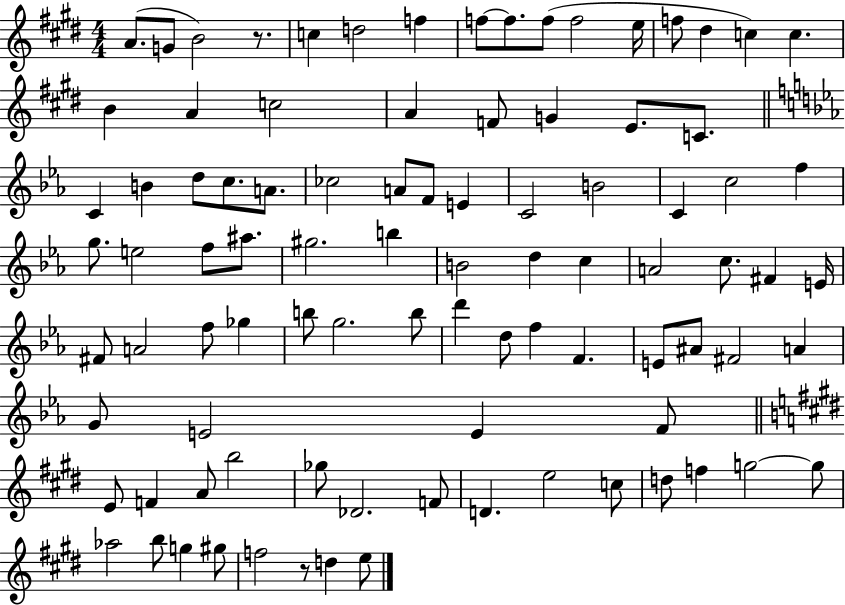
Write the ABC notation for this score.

X:1
T:
M:4/4
L:1/8
K:E
(A3/2 =G B4) z3/2 | =c2 =d4 =f2 | =f- =f3/2 (=f =f4 e/2 | =f d2 =c2) =c3 |
B2 A2 =c4 | A2 =F =G2 E3/2 =C3/2 ||
K:Cm
C2 =B2 d c3/2 =A3/2 | _c4 =A F =E2 | C4 =B4 | C2 c4 f2 |
g3/2 =e4 f ^a3/2 | ^g6 =b2 | =B4 d2 c2 | =A4 c3/2 ^F2 =E/2 |
^F =A4 =f _g2 | =b g6 =b | d'2 d f2 F3 | =E ^A ^F4 =A2 |
G =E4 =E2 F ||
K:E
E =F2 A b4 | _g _D6 =F | =D3 e4 =c | =d =f2 =g4- =g |
_a4 b =g2 ^g | =f4 z =d2 e |]